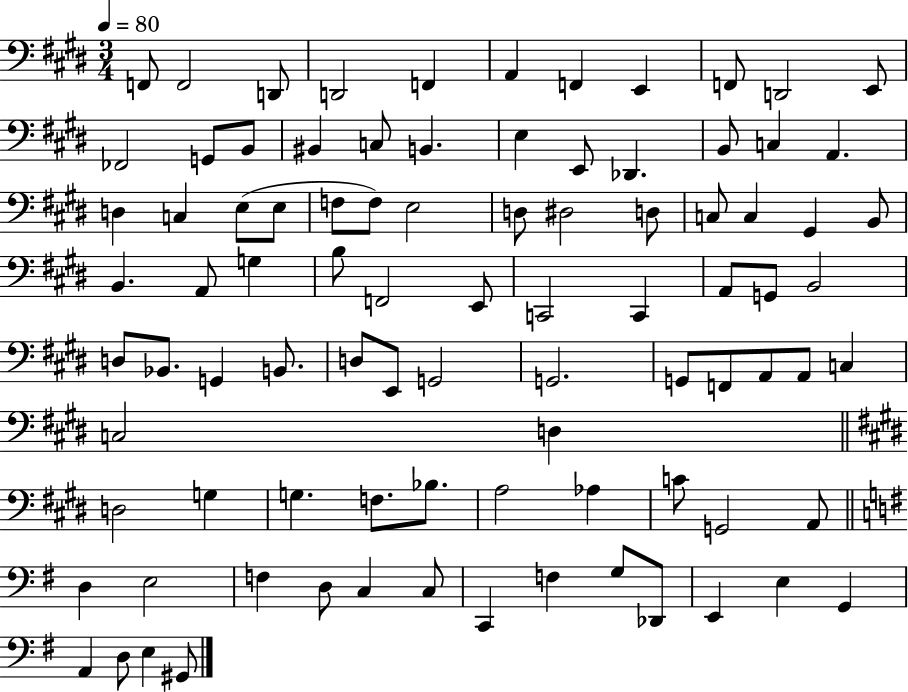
{
  \clef bass
  \numericTimeSignature
  \time 3/4
  \key e \major
  \tempo 4 = 80
  f,8 f,2 d,8 | d,2 f,4 | a,4 f,4 e,4 | f,8 d,2 e,8 | \break fes,2 g,8 b,8 | bis,4 c8 b,4. | e4 e,8 des,4. | b,8 c4 a,4. | \break d4 c4 e8( e8 | f8 f8) e2 | d8 dis2 d8 | c8 c4 gis,4 b,8 | \break b,4. a,8 g4 | b8 f,2 e,8 | c,2 c,4 | a,8 g,8 b,2 | \break d8 bes,8. g,4 b,8. | d8 e,8 g,2 | g,2. | g,8 f,8 a,8 a,8 c4 | \break c2 d4 | \bar "||" \break \key e \major d2 g4 | g4. f8. bes8. | a2 aes4 | c'8 g,2 a,8 | \break \bar "||" \break \key g \major d4 e2 | f4 d8 c4 c8 | c,4 f4 g8 des,8 | e,4 e4 g,4 | \break a,4 d8 e4 gis,8 | \bar "|."
}